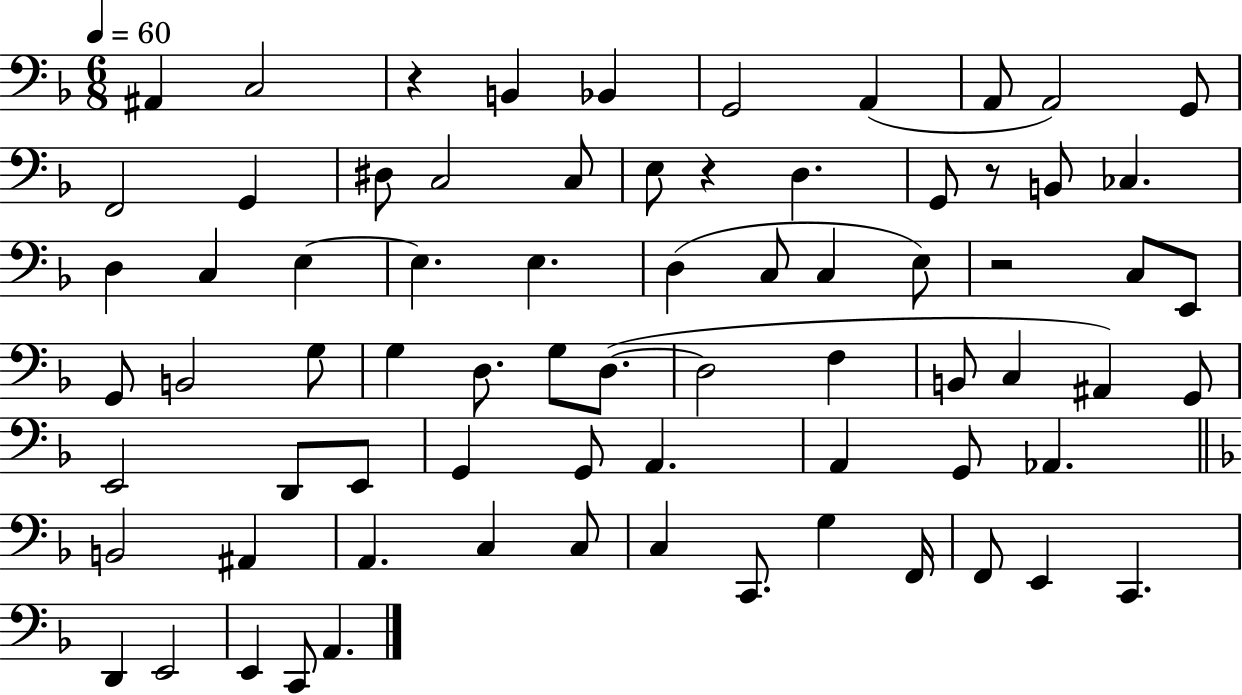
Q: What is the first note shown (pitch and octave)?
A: A#2